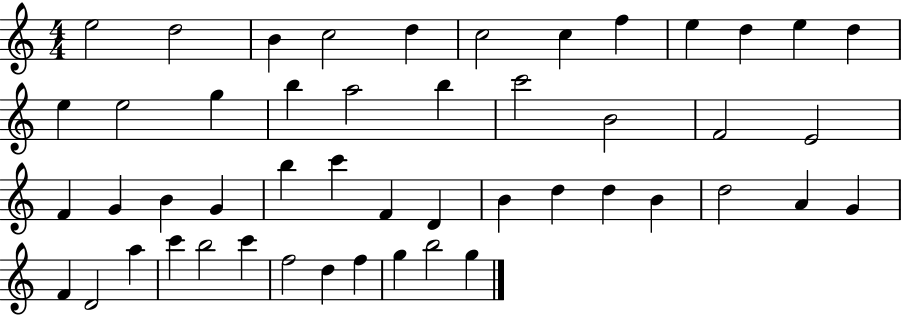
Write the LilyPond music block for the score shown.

{
  \clef treble
  \numericTimeSignature
  \time 4/4
  \key c \major
  e''2 d''2 | b'4 c''2 d''4 | c''2 c''4 f''4 | e''4 d''4 e''4 d''4 | \break e''4 e''2 g''4 | b''4 a''2 b''4 | c'''2 b'2 | f'2 e'2 | \break f'4 g'4 b'4 g'4 | b''4 c'''4 f'4 d'4 | b'4 d''4 d''4 b'4 | d''2 a'4 g'4 | \break f'4 d'2 a''4 | c'''4 b''2 c'''4 | f''2 d''4 f''4 | g''4 b''2 g''4 | \break \bar "|."
}